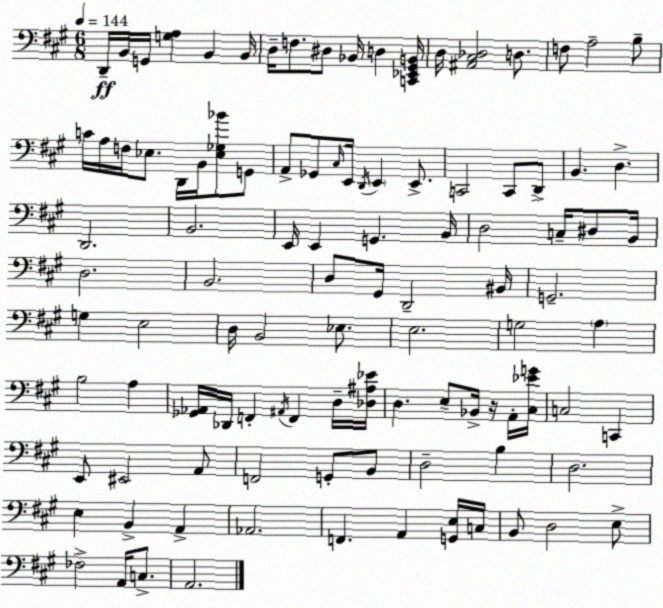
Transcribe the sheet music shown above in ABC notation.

X:1
T:
M:6/8
L:1/8
Q:1/4=144
K:A clef=bass
!ff!!tenuto!D,,/2 B,,/2 =G,,/2 [=G,A,]2 B,,2 B,,/2 | !tenuto!D,/2 =F,3/2 ^D, _B,,/2 =D,2 [=C,,_E,,G,,=B,,]/2 | D,/2 [^A,,C,_D,]4 =D,3/2 | =F, !tenuto!A,4 !tenuto!B, |
=C/2 A,/2 =F,/2 _E,3/2 D,,/2 B,,/2 [_E,_G,_B] =G,, | !accent!A,, _G,, {C,/2} E,,/2 {/D,,/2} E,,2 !accent!E,,3/2 | =C,,4 =C,, !accent!D,, | B,,3 !accent!D,3 |
D,,6 | B,,6 | E,,/2 E,,2 =G,,3 B,,/2 | D,4 !tenuto!=C,/2 ^D, B,,/2 |
D,6 | B,,6 | D, G,,/2 !tenuto!D,,4 ^B,,/2 | !tenuto!=G,,6 |
=G,2 E,4 | D,/2 B,,4 _E,3/2 | E,6 | =G,4 A,2 |
B,4 A,2 | [_G,,_A,,]/2 _D,,/2 .=F,,2 {/^A,,/2} =F,,2 !tenuto!=D,/2 [_D,^A,_E]/2 | D,3 !tenuto!E, !accent!_B,,/2 z/2 .A,,/2 [C,_E=G]/2 | =C,4 =C,,2 |
E,, ^E,,4 A,, | =F,,4 .=G,, B,, | !tenuto!D,4 B,2 | D,6 |
E,2 !accent!B,,2 !accent!A,,2 | _A,,6 | =F,,3 A,,2 [=G,,E,]/2 =C,/2 | B,, D,4 !accent!E, |
!accent!_F,4 A,,/2 !accent!=C,3/2 | A,,6 |]